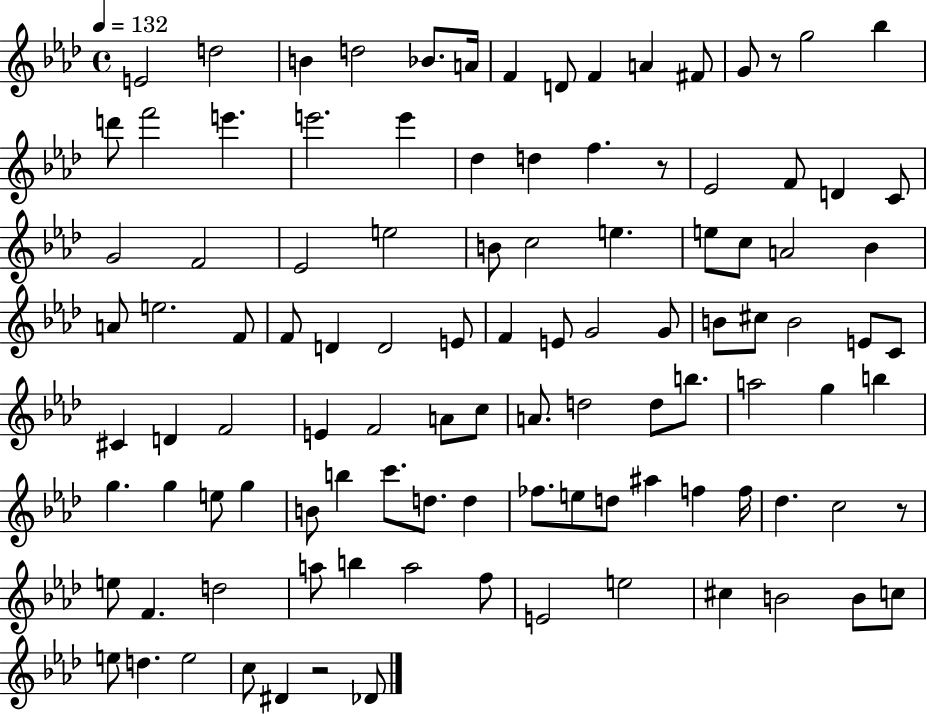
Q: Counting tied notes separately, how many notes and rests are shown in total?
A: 107